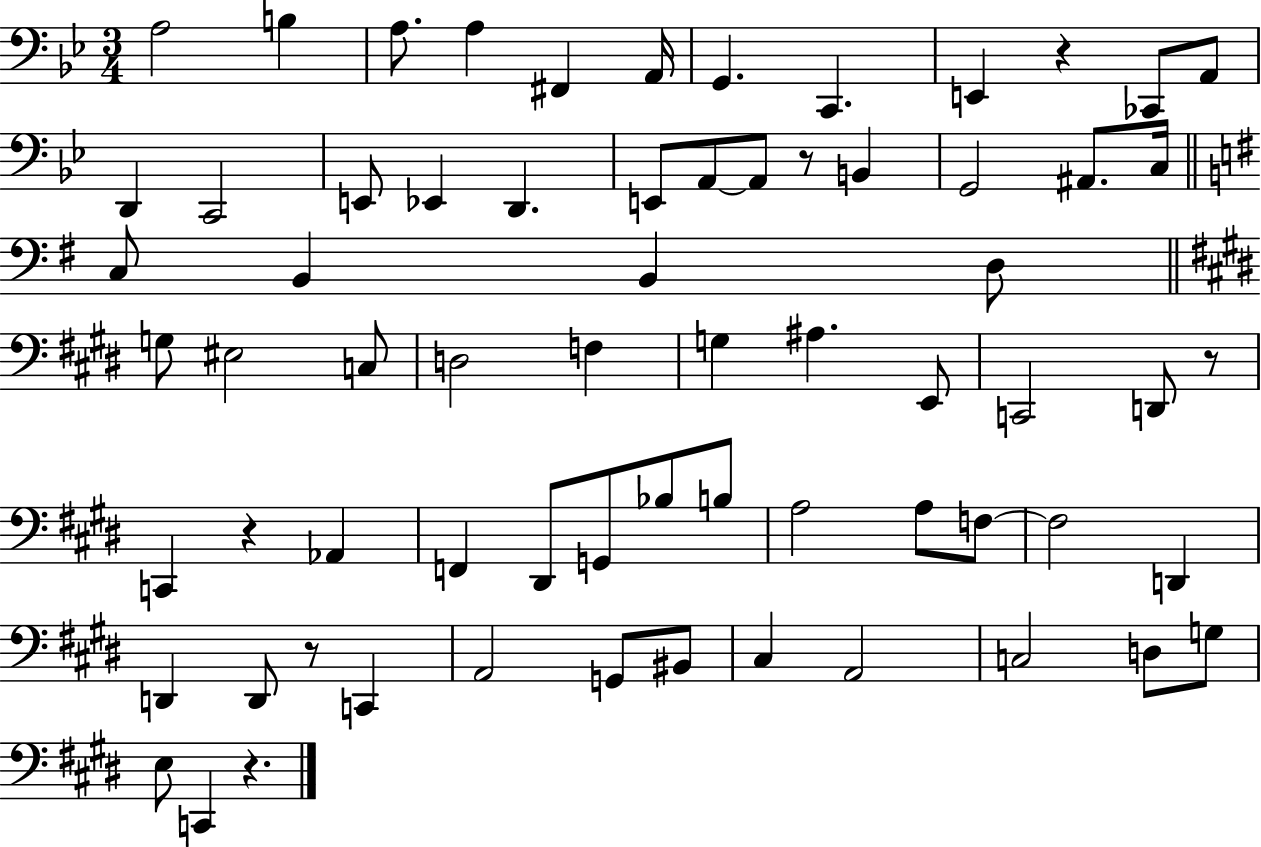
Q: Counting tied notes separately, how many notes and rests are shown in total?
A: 68